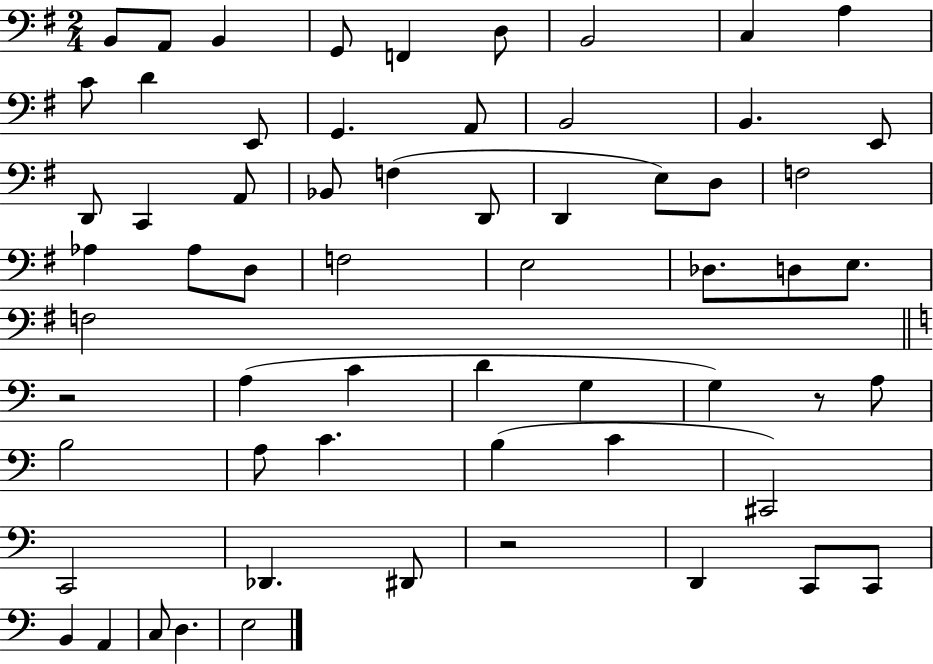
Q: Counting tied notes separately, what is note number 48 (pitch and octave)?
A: C#2